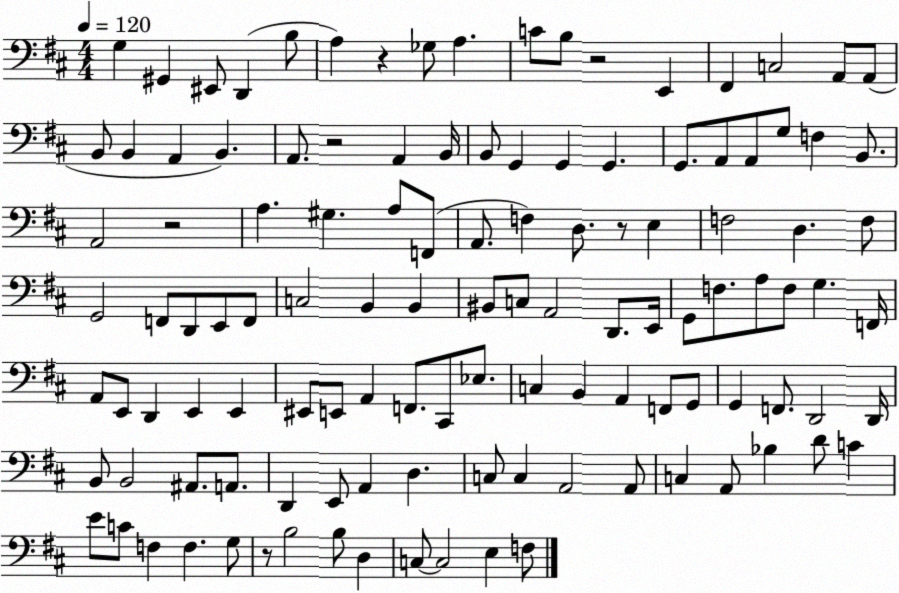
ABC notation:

X:1
T:
M:4/4
L:1/8
Q:1/4=120
K:D clef=bass
G,2 ^G,,2 ^E,, (D,,2 B, | A,2) z2 _G, A,3 | =C B, z4 E,,2 | F,,2 =C,4 A,, (A,, |
B,, B,,2 A,,2 B,,3) | A,,3/2 z4 A,,2 B,,/2 | B,, G,,2 G,,2 G,,3 | G,,3/2 A,, A,, G, =F,2 B,,3/2 |
A,,4 z4 | A,3 ^G,3 A, (=F,, | A,,3/2 =F,2) D,3/2 z E,2 | =F,4 D,3 =F, |
G,,4 =F,, D,, E,, =F,, | =C,4 B,,2 B,,2 | ^B,, =C, A,,4 D,,3/2 E,,/2 | G,, =F,3/2 A, =F, G,3 =F,,/2 |
A,, E,, D,,2 E,,2 E,,2 | ^E,, =E,, A,,2 =F,,3/2 C,, _E,3/2 | =C,2 B,,2 A,,2 =F,, G,, | G,,2 =F,,3/2 D,,4 D,,/2 |
B,, B,,4 ^A,,3/2 =A,,3/2 | D,,2 E,, A,,2 D,3 | =C, =C,2 A,,4 A,, | =C,2 A,, _B,2 D =C2 |
E =C =F,2 =F,3 G, | z B,4 B, D,2 | =C,- =C,4 E,2 =F, |]